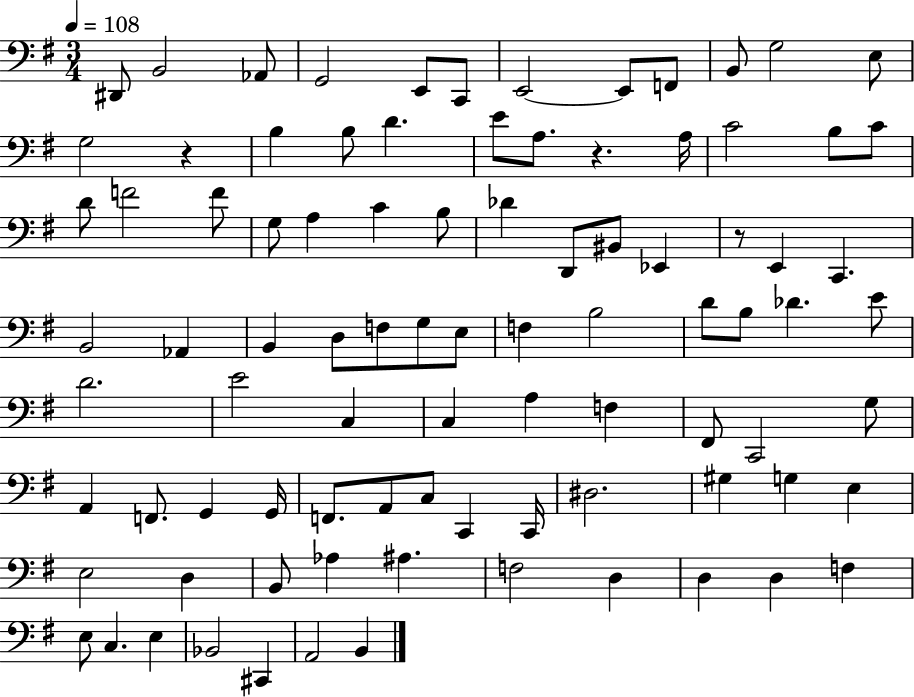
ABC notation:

X:1
T:
M:3/4
L:1/8
Q:1/4=108
K:G clef=bass
^D,, B,,4 _A,, | G,,4 E,, C,, | E,,4- E,, =F,, | B,, G,4 E, |
G,4 z2 | B,2 B, D3 | E A,3/2 z3 A,/2 | C4 B, C |
D =F4 =F | G, A,2 C2 B, | _D2 =D,, ^B,, _E,,2 | z E,,2 C,,3 |
B,,4 _A,,2 | B,,2 D, =F, G, E, | =F,2 B,4 | D B, _D3 E |
D6 | E4 C,2 | C,2 A,2 =F,2 | F,, C,,4 G, |
A,,2 =F,,3/2 G,,2 G,,/2 | =F,,3/2 A,, C, C,,2 C,,/2 | ^D,6 | ^G,2 =G,2 E,2 |
E,4 D,2 | B,, _A,2 ^A,3 | =F,4 D,2 | D,2 D,2 =F,2 |
E, C,3 E,2 | _B,,4 ^C,,2 | A,,4 B,,2 |]